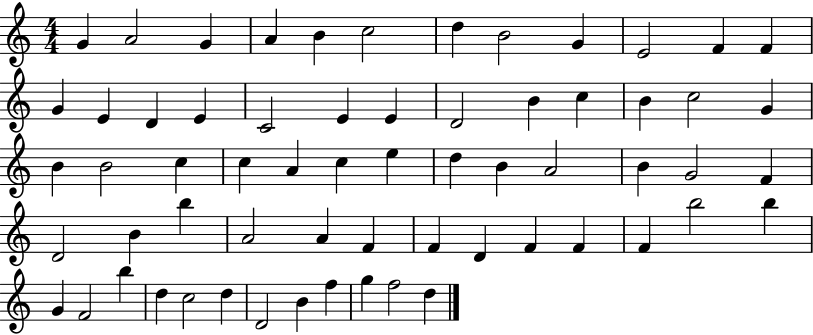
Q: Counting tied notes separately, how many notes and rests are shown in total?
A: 63